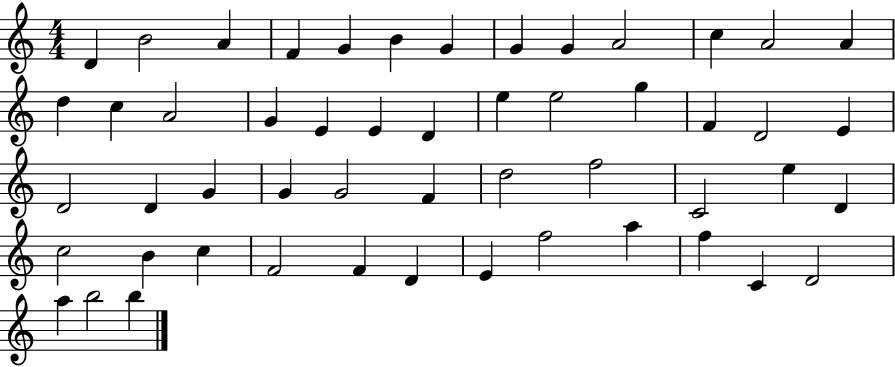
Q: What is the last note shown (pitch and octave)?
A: B5